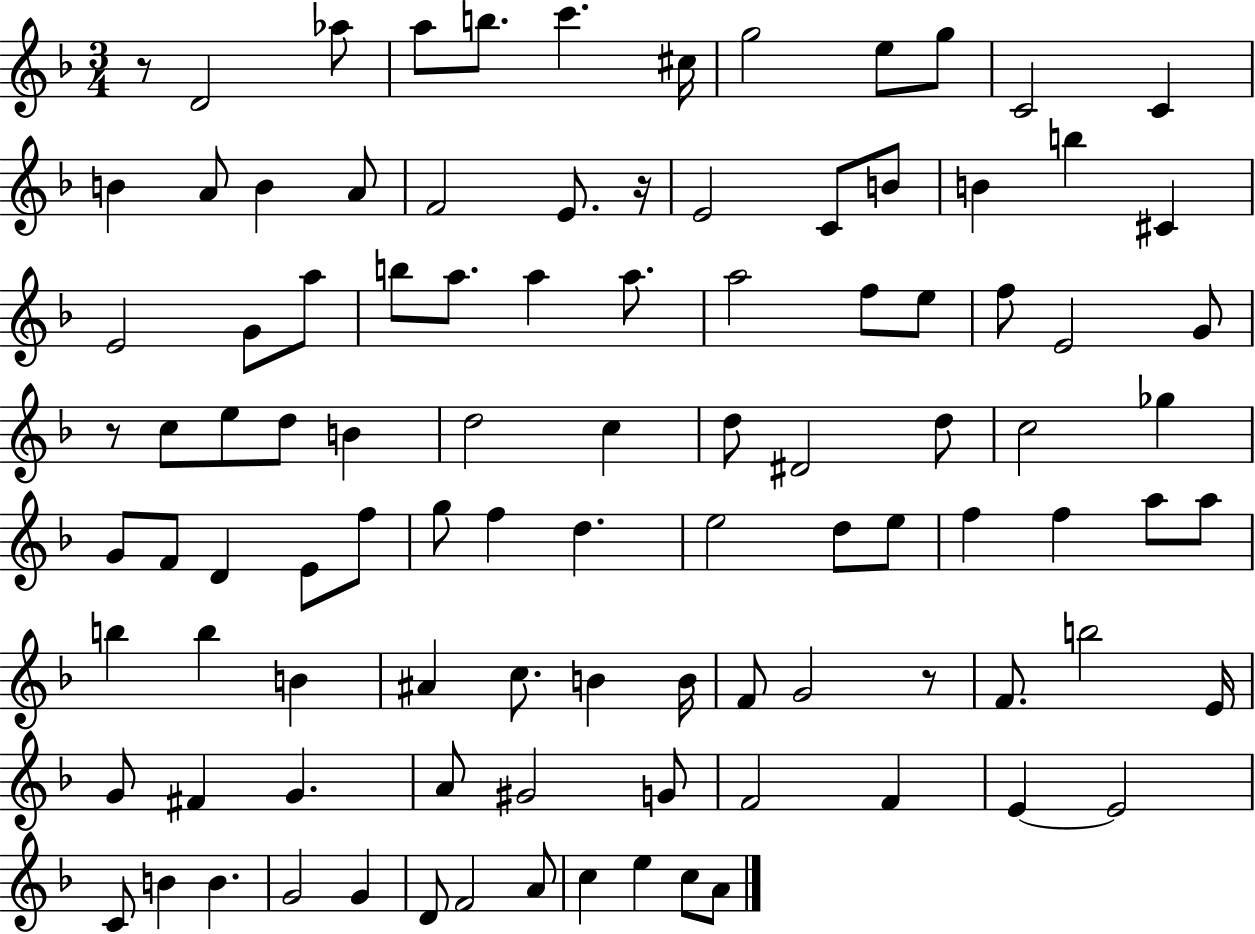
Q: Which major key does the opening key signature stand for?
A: F major